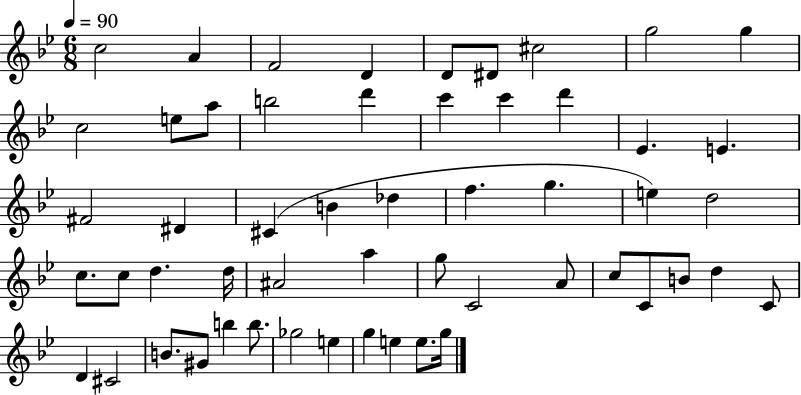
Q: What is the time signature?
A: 6/8